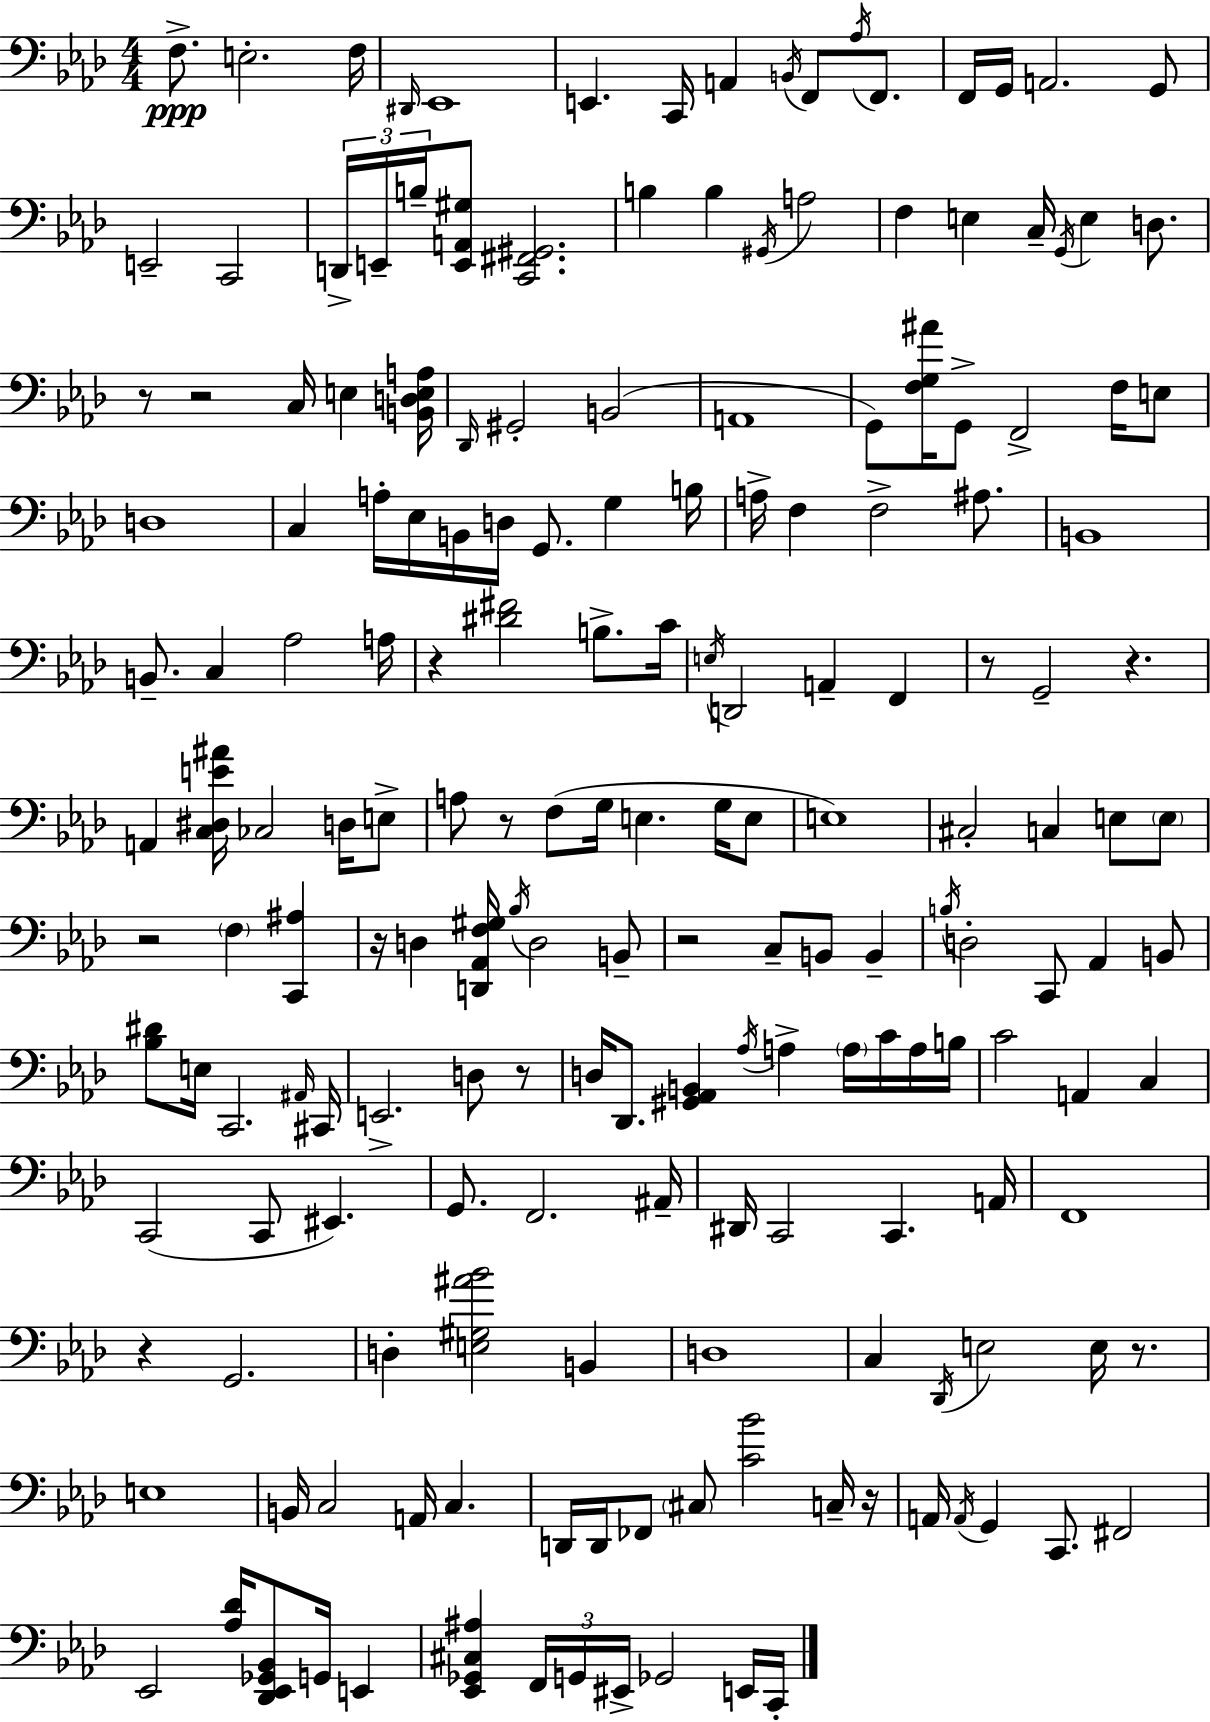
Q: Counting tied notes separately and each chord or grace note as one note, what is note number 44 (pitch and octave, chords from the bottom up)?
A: F2